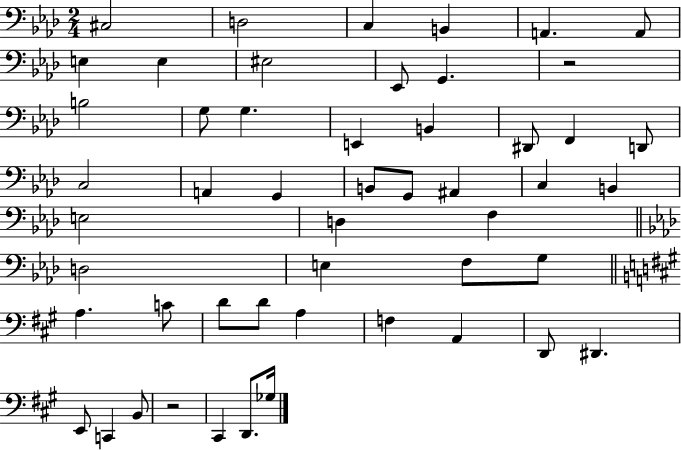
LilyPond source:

{
  \clef bass
  \numericTimeSignature
  \time 2/4
  \key aes \major
  cis2 | d2 | c4 b,4 | a,4. a,8 | \break e4 e4 | eis2 | ees,8 g,4. | r2 | \break b2 | g8 g4. | e,4 b,4 | dis,8 f,4 d,8 | \break c2 | a,4 g,4 | b,8 g,8 ais,4 | c4 b,4 | \break e2 | d4 f4 | \bar "||" \break \key f \minor d2 | e4 f8 g8 | \bar "||" \break \key a \major a4. c'8 | d'8 d'8 a4 | f4 a,4 | d,8 dis,4. | \break e,8 c,4 b,8 | r2 | cis,4 d,8. ges16 | \bar "|."
}